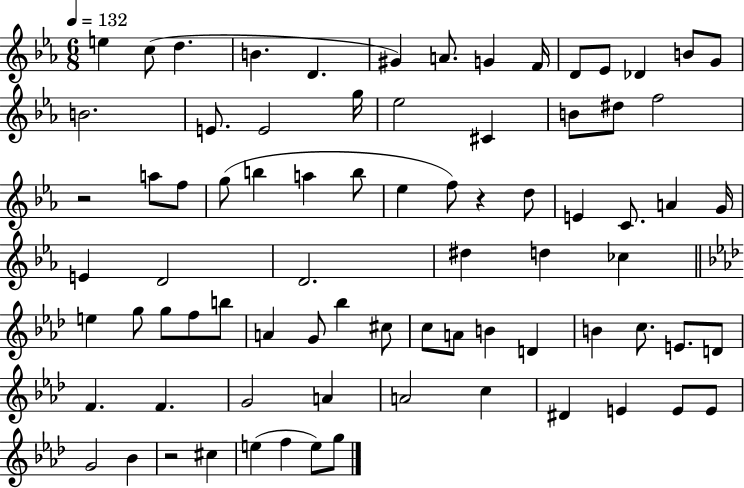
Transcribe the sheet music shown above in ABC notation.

X:1
T:
M:6/8
L:1/8
Q:1/4=132
K:Eb
=e2 (c d3 | =B3 D3 | ^G2) =A3/2 =G2 F/2 | D E _D2 =B G |
=B6 | =E3/2 =E4 g/2 | e4 ^C2 | =B ^d f4 |
z4 =a f | (g =b2 =a2 =b | e2 f) z2 d | =E2 C3/2 =A2 G/2 |
=E2 D4 | D6 | ^d2 =d2 _c2 ||
K:Ab
=e2 g g f =b | =A2 G b2 ^c | c =A =B2 =D2 | =B2 c3/2 =E3/2 =D |
F3 F3 | G4 =A2 | =A4 c2 | ^D2 =E2 =E =E |
G4 B2 | z4 ^c2 | (=e2 f2 =e) g |]